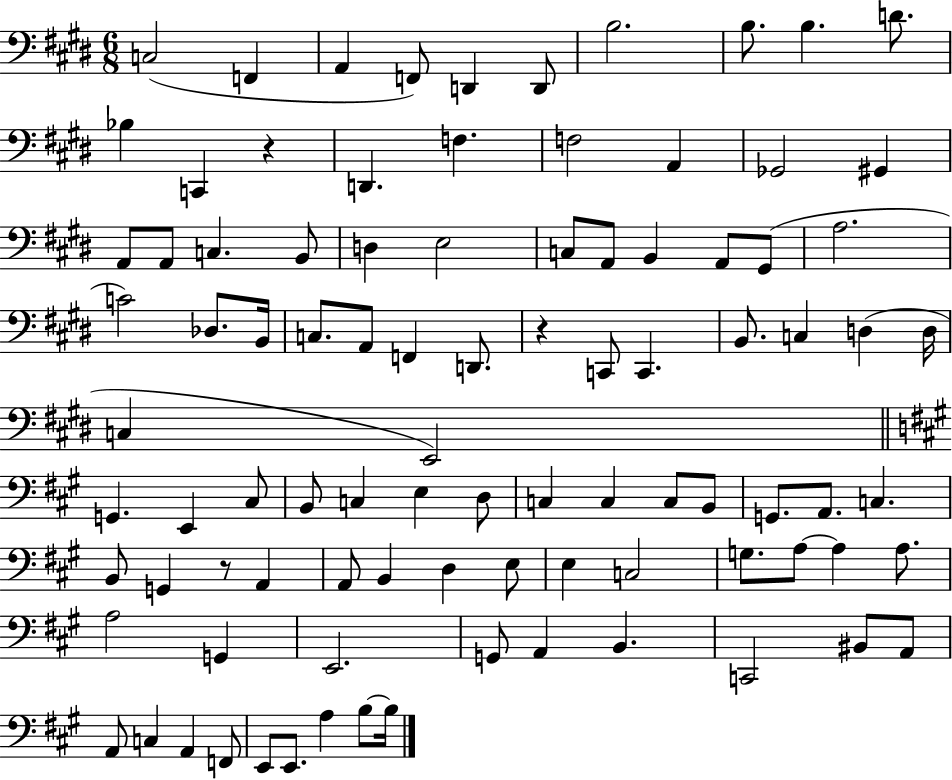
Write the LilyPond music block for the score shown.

{
  \clef bass
  \numericTimeSignature
  \time 6/8
  \key e \major
  c2( f,4 | a,4 f,8) d,4 d,8 | b2. | b8. b4. d'8. | \break bes4 c,4 r4 | d,4. f4. | f2 a,4 | ges,2 gis,4 | \break a,8 a,8 c4. b,8 | d4 e2 | c8 a,8 b,4 a,8 gis,8( | a2. | \break c'2) des8. b,16 | c8. a,8 f,4 d,8. | r4 c,8 c,4. | b,8. c4 d4( d16 | \break c4 e,2) | \bar "||" \break \key a \major g,4. e,4 cis8 | b,8 c4 e4 d8 | c4 c4 c8 b,8 | g,8. a,8. c4. | \break b,8 g,4 r8 a,4 | a,8 b,4 d4 e8 | e4 c2 | g8. a8~ a4 a8. | \break a2 g,4 | e,2. | g,8 a,4 b,4. | c,2 bis,8 a,8 | \break a,8 c4 a,4 f,8 | e,8 e,8. a4 b8~ b16 | \bar "|."
}